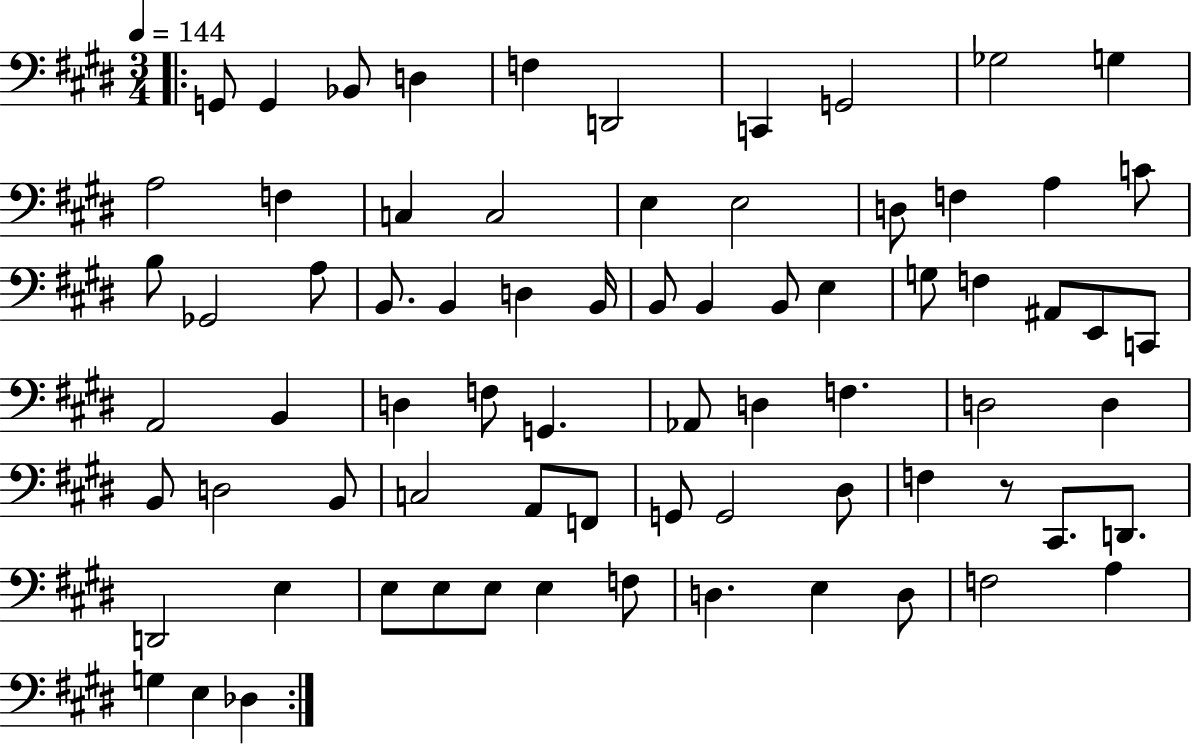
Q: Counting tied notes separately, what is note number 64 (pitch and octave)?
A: E3